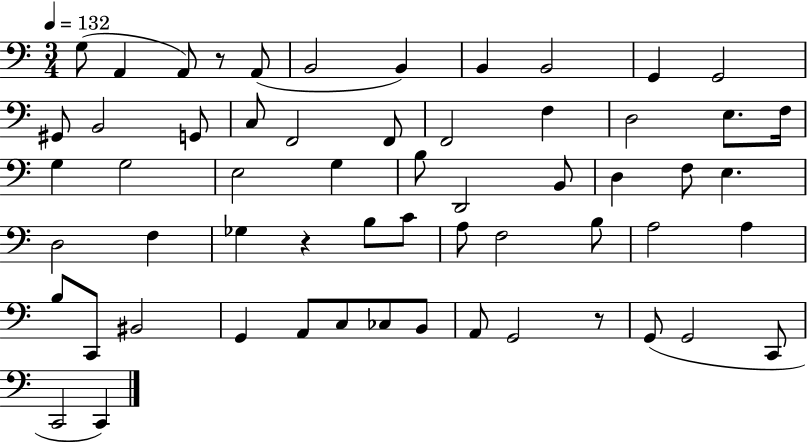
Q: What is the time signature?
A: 3/4